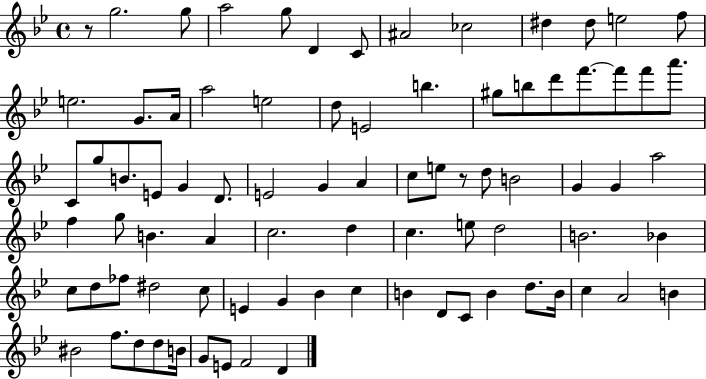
{
  \clef treble
  \time 4/4
  \defaultTimeSignature
  \key bes \major
  r8 g''2. g''8 | a''2 g''8 d'4 c'8 | ais'2 ces''2 | dis''4 dis''8 e''2 f''8 | \break e''2. g'8. a'16 | a''2 e''2 | d''8 e'2 b''4. | gis''8 b''8 d'''8 f'''8.~ f'''8 f'''8 a'''8. | \break c'8 g''8 b'8. e'8 g'4 d'8. | e'2 g'4 a'4 | c''8 e''8 r8 d''8 b'2 | g'4 g'4 a''2 | \break f''4 g''8 b'4. a'4 | c''2. d''4 | c''4. e''8 d''2 | b'2. bes'4 | \break c''8 d''8 fes''8 dis''2 c''8 | e'4 g'4 bes'4 c''4 | b'4 d'8 c'8 b'4 d''8. b'16 | c''4 a'2 b'4 | \break bis'2 f''8. d''8 d''8 b'16 | g'8 e'8 f'2 d'4 | \bar "|."
}